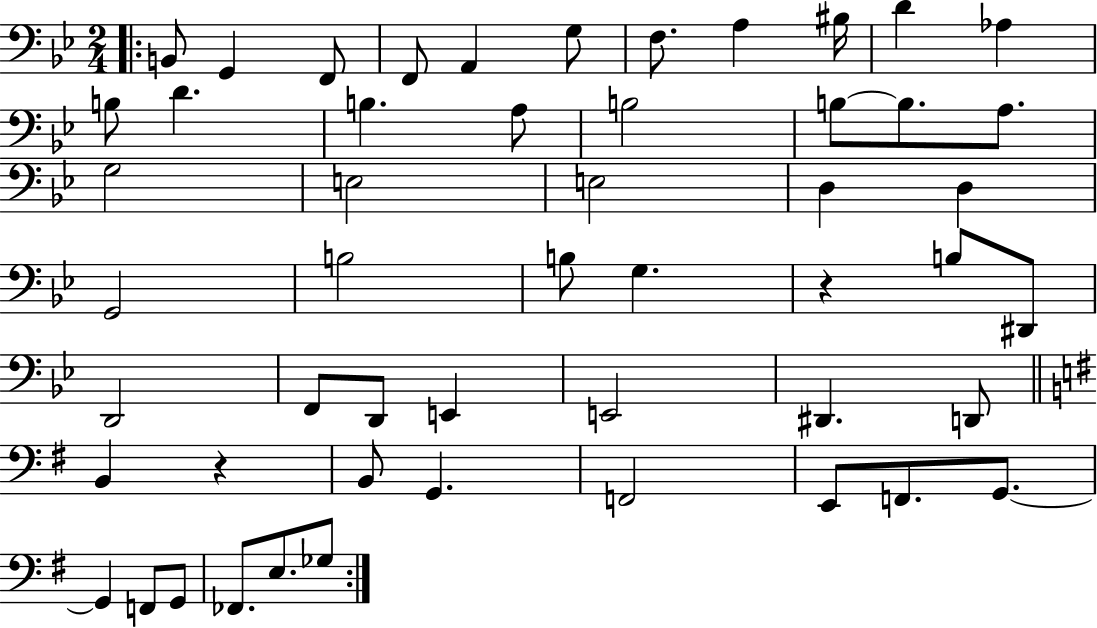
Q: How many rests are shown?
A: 2